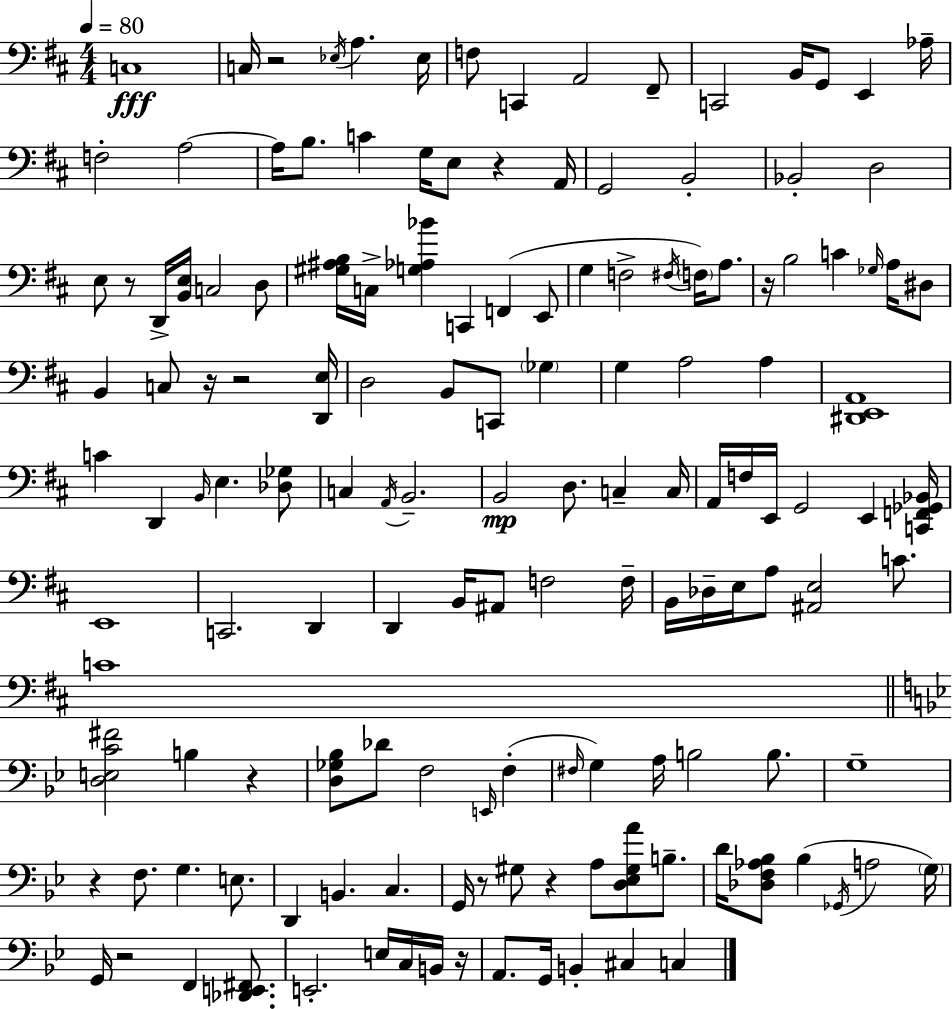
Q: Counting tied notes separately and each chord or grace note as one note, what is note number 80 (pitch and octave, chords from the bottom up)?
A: D2